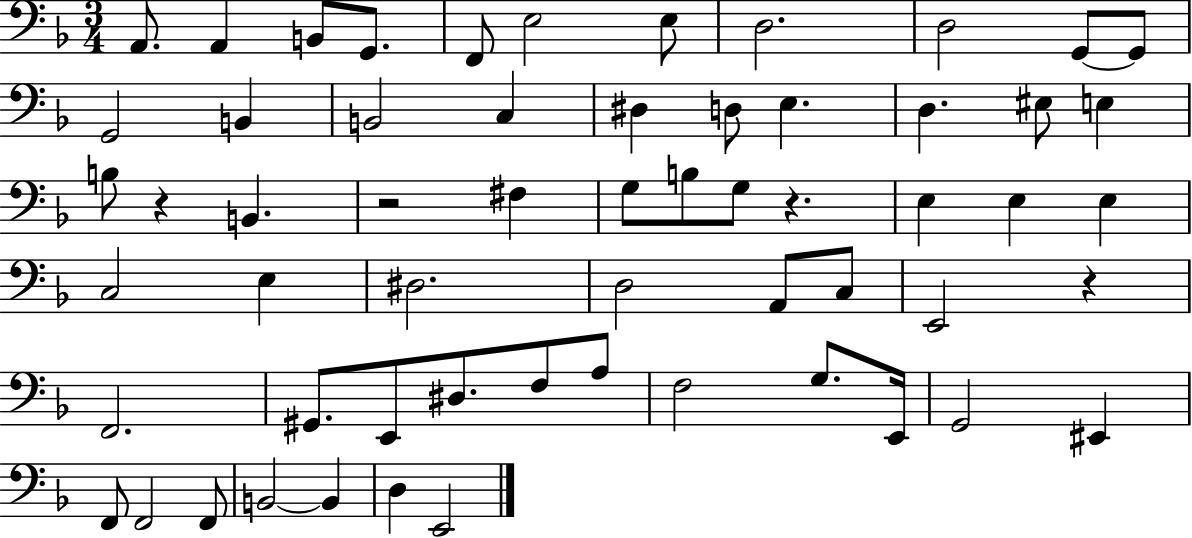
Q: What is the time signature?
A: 3/4